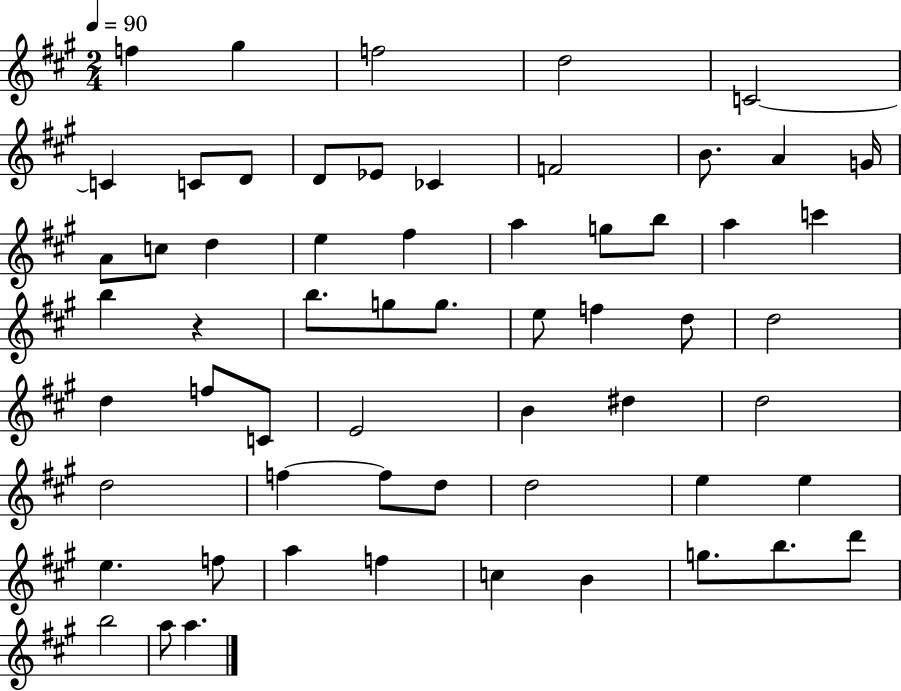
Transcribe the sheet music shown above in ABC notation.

X:1
T:
M:2/4
L:1/8
Q:1/4=90
K:A
=f2 g2 | =f4 | d4 | =C4- |
=C2 =C D | D _E _C2 | =F4 | B3/2 A2 =G/2 |
A =c d2 | e2 f2 | a2 =g b | a2 =c'2 |
b2 z2 | b3/2 =g =g3/2 | e =f2 d | d4 |
d2 =f =C | E4 | B2 ^d2 | d4 |
d4 | =f2- =f d | d4 | e2 e2 |
e3 =f | a2 =f2 | =c2 B2 | =g3/2 b3/2 d' |
b4 | a a3 |]